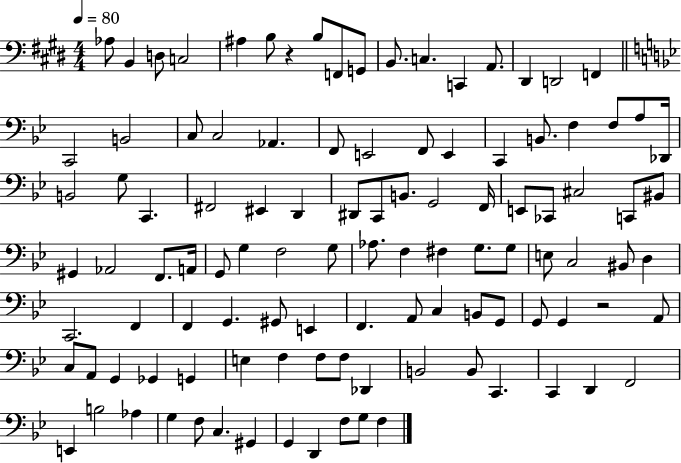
Ab3/e B2/q D3/e C3/h A#3/q B3/e R/q B3/e F2/e G2/e B2/e. C3/q. C2/q A2/e. D#2/q D2/h F2/q C2/h B2/h C3/e C3/h Ab2/q. F2/e E2/h F2/e E2/q C2/q B2/e. F3/q F3/e A3/e Db2/s B2/h G3/e C2/q. F#2/h E#2/q D2/q D#2/e C2/e B2/e. G2/h F2/s E2/e Cb2/e C#3/h C2/e B#2/e G#2/q Ab2/h F2/e. A2/s G2/e G3/q F3/h G3/e Ab3/e. F3/q F#3/q G3/e. G3/e E3/e C3/h B#2/e D3/q C2/h. F2/q F2/q G2/q. G#2/e E2/q F2/q. A2/e C3/q B2/e G2/e G2/e G2/q R/h A2/e C3/e A2/e G2/q Gb2/q G2/q E3/q F3/q F3/e F3/e Db2/q B2/h B2/e C2/q. C2/q D2/q F2/h E2/q B3/h Ab3/q G3/q F3/e C3/q. G#2/q G2/q D2/q F3/e G3/e F3/q